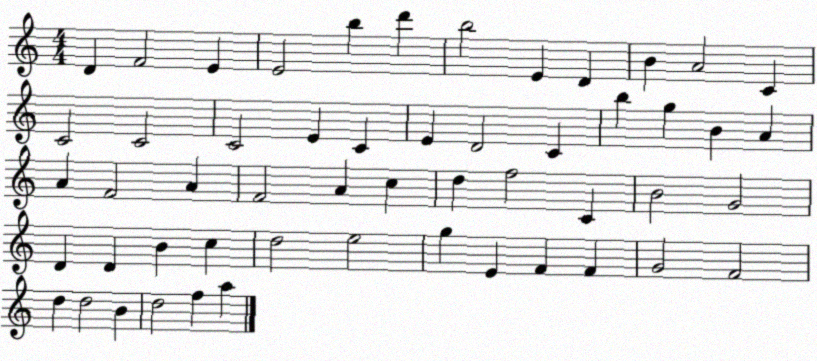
X:1
T:
M:4/4
L:1/8
K:C
D2 F4 E2 | E4 b2 d'2 | b4 E2 D2 | B2 A4 C2 |
C4 C4 | C4 E2 C2 | E2 D4 C2 | b2 g2 B2 A2 |
A2 F4 A2 | F4 A2 c2 | d2 f4 C2 | B4 G4 |
D2 D2 B2 c2 | d4 e4 | g2 E2 F2 F2 | G4 F4 |
d2 d4 B2 | d4 f2 a2 |]